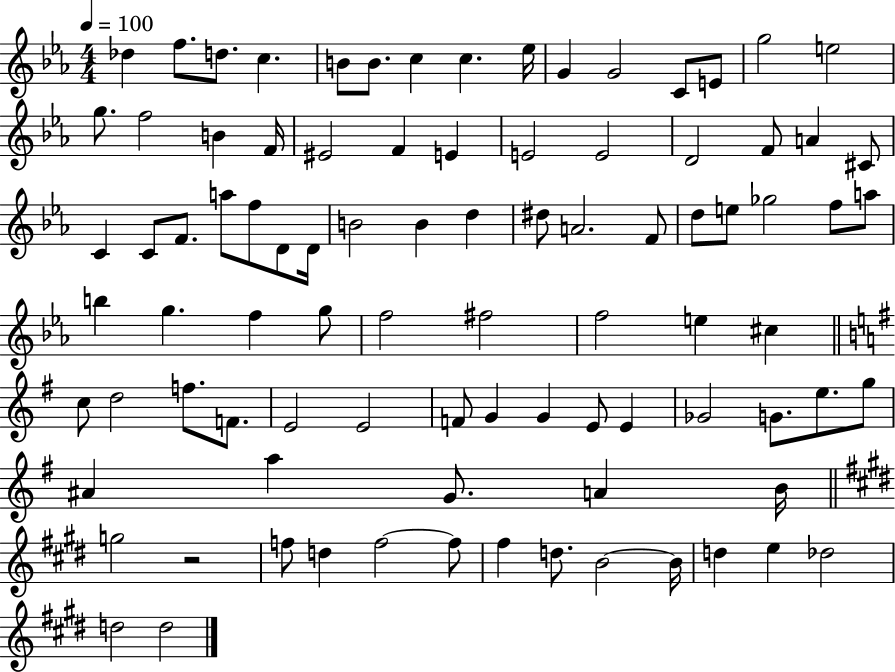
Db5/q F5/e. D5/e. C5/q. B4/e B4/e. C5/q C5/q. Eb5/s G4/q G4/h C4/e E4/e G5/h E5/h G5/e. F5/h B4/q F4/s E#4/h F4/q E4/q E4/h E4/h D4/h F4/e A4/q C#4/e C4/q C4/e F4/e. A5/e F5/e D4/e D4/s B4/h B4/q D5/q D#5/e A4/h. F4/e D5/e E5/e Gb5/h F5/e A5/e B5/q G5/q. F5/q G5/e F5/h F#5/h F5/h E5/q C#5/q C5/e D5/h F5/e. F4/e. E4/h E4/h F4/e G4/q G4/q E4/e E4/q Gb4/h G4/e. E5/e. G5/e A#4/q A5/q G4/e. A4/q B4/s G5/h R/h F5/e D5/q F5/h F5/e F#5/q D5/e. B4/h B4/s D5/q E5/q Db5/h D5/h D5/h